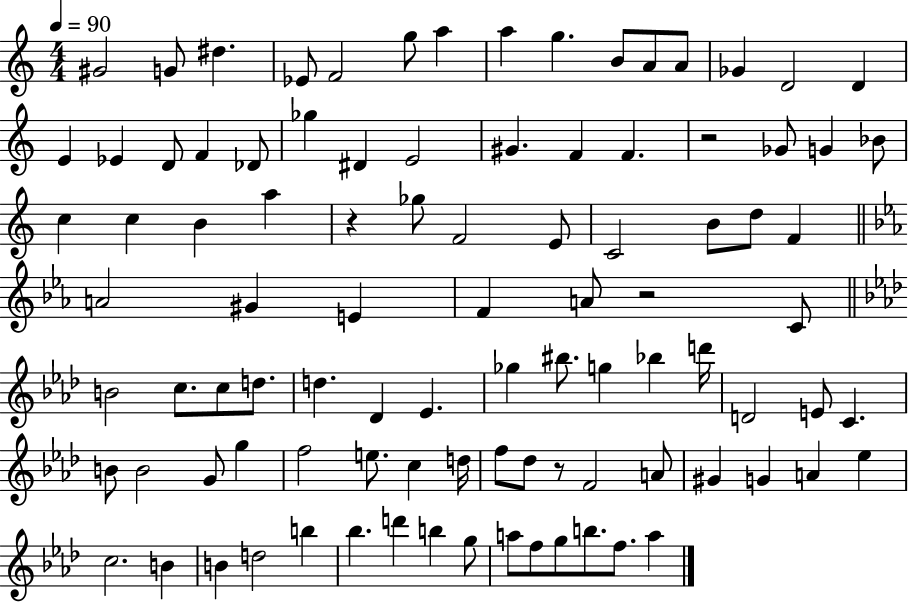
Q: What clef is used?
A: treble